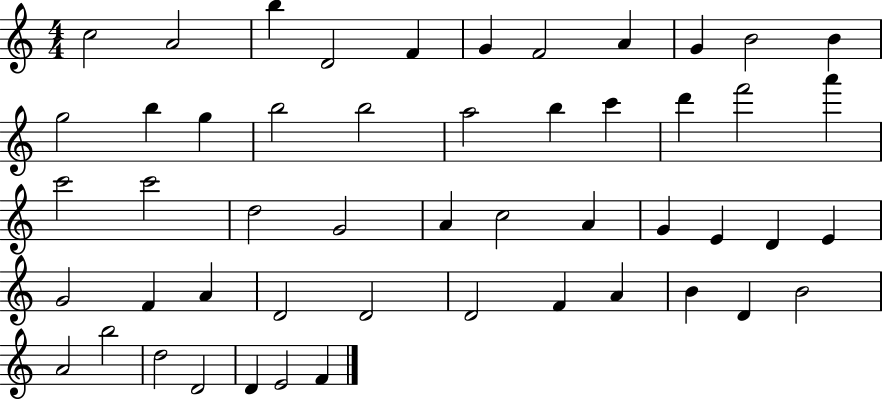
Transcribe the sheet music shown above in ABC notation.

X:1
T:
M:4/4
L:1/8
K:C
c4 A4 | b2 D4 F2 | G2 F4 A2 | G2 B4 B2 |
g4 b2 g2 | b4 b4 | a4 b2 c'2 | d'2 f'4 a'2 |
c'4 c'4 | d4 G4 | A2 c4 A2 | G2 E2 D2 E2 |
G4 F2 A2 | D4 D4 | D4 F2 A2 | B2 D2 B4 |
A4 b4 | d4 D4 | D2 E4 F2 |]